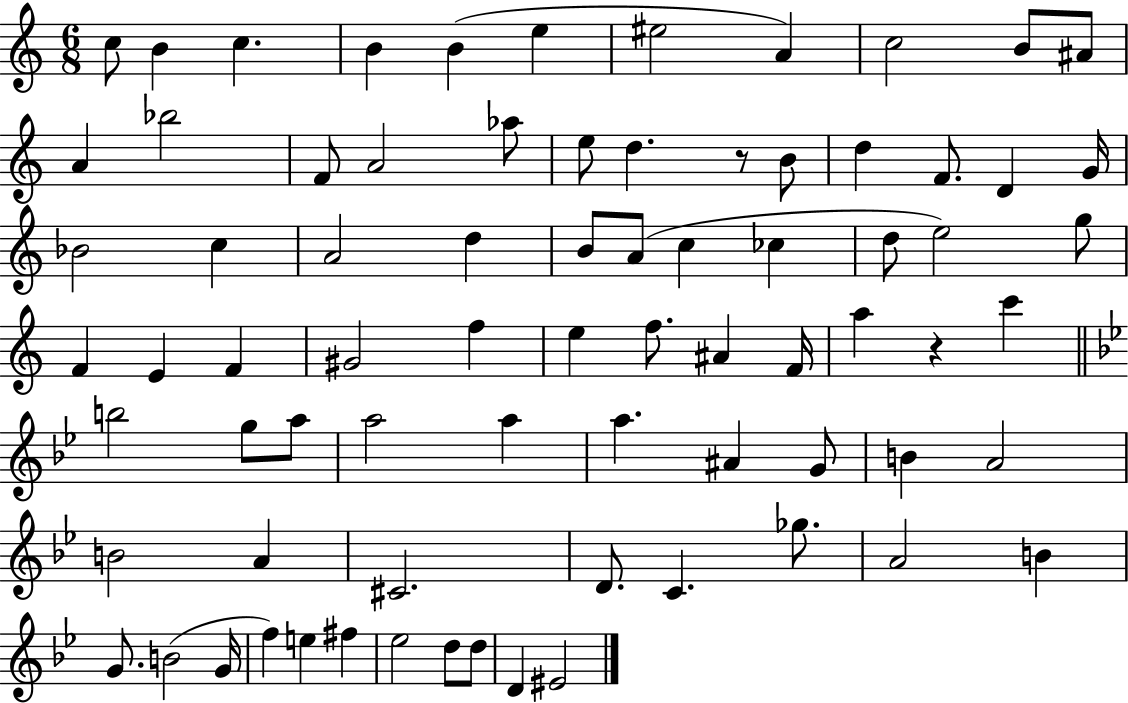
C5/e B4/q C5/q. B4/q B4/q E5/q E#5/h A4/q C5/h B4/e A#4/e A4/q Bb5/h F4/e A4/h Ab5/e E5/e D5/q. R/e B4/e D5/q F4/e. D4/q G4/s Bb4/h C5/q A4/h D5/q B4/e A4/e C5/q Cb5/q D5/e E5/h G5/e F4/q E4/q F4/q G#4/h F5/q E5/q F5/e. A#4/q F4/s A5/q R/q C6/q B5/h G5/e A5/e A5/h A5/q A5/q. A#4/q G4/e B4/q A4/h B4/h A4/q C#4/h. D4/e. C4/q. Gb5/e. A4/h B4/q G4/e. B4/h G4/s F5/q E5/q F#5/q Eb5/h D5/e D5/e D4/q E#4/h